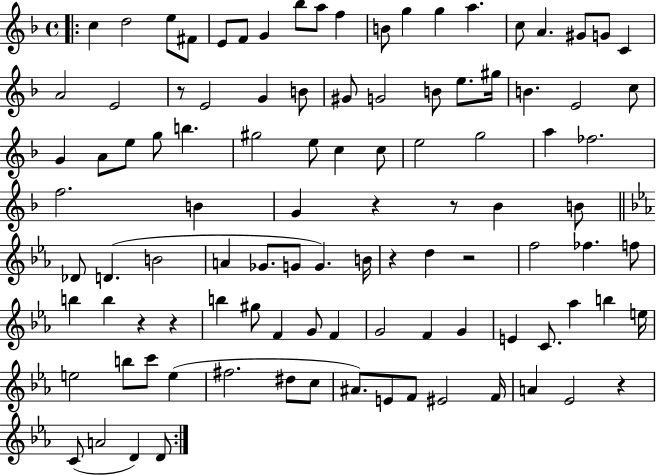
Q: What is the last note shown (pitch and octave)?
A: D4